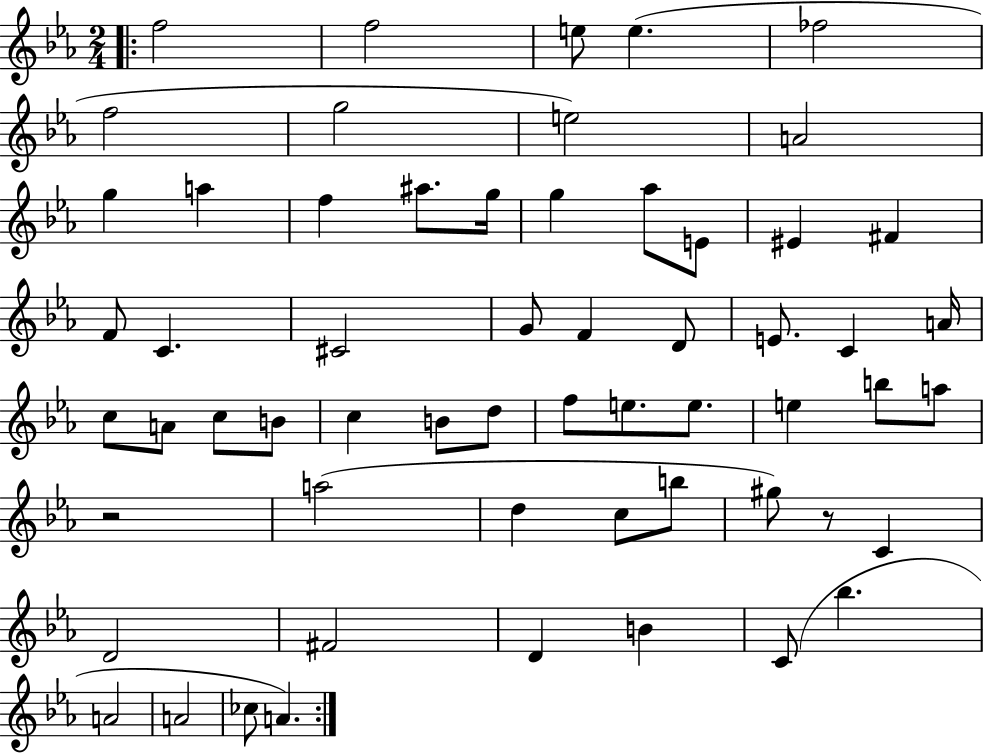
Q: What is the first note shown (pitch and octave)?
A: F5